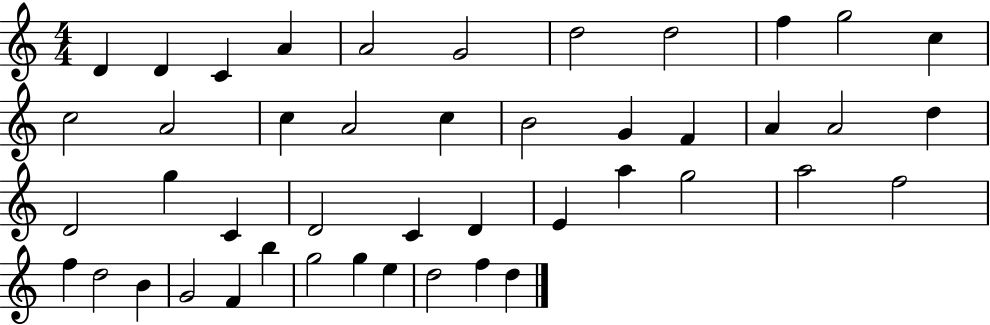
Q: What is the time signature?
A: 4/4